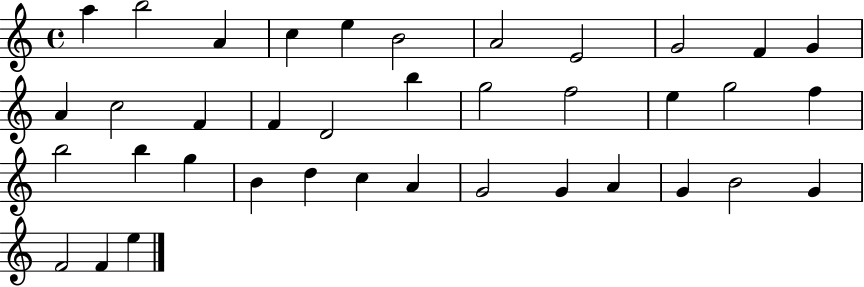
X:1
T:
M:C
L:1/8
K:C
a2 b4 A2 | c2 e2 B4 | A4 E4 | G4 F2 G2 |
A2 c4 F2 | F2 D4 b2 | g4 f4 | e2 g4 f2 |
b4 b2 g2 | B2 d2 c2 A2 | G4 G2 A2 | G2 B4 G2 |
F4 F2 e2 |]